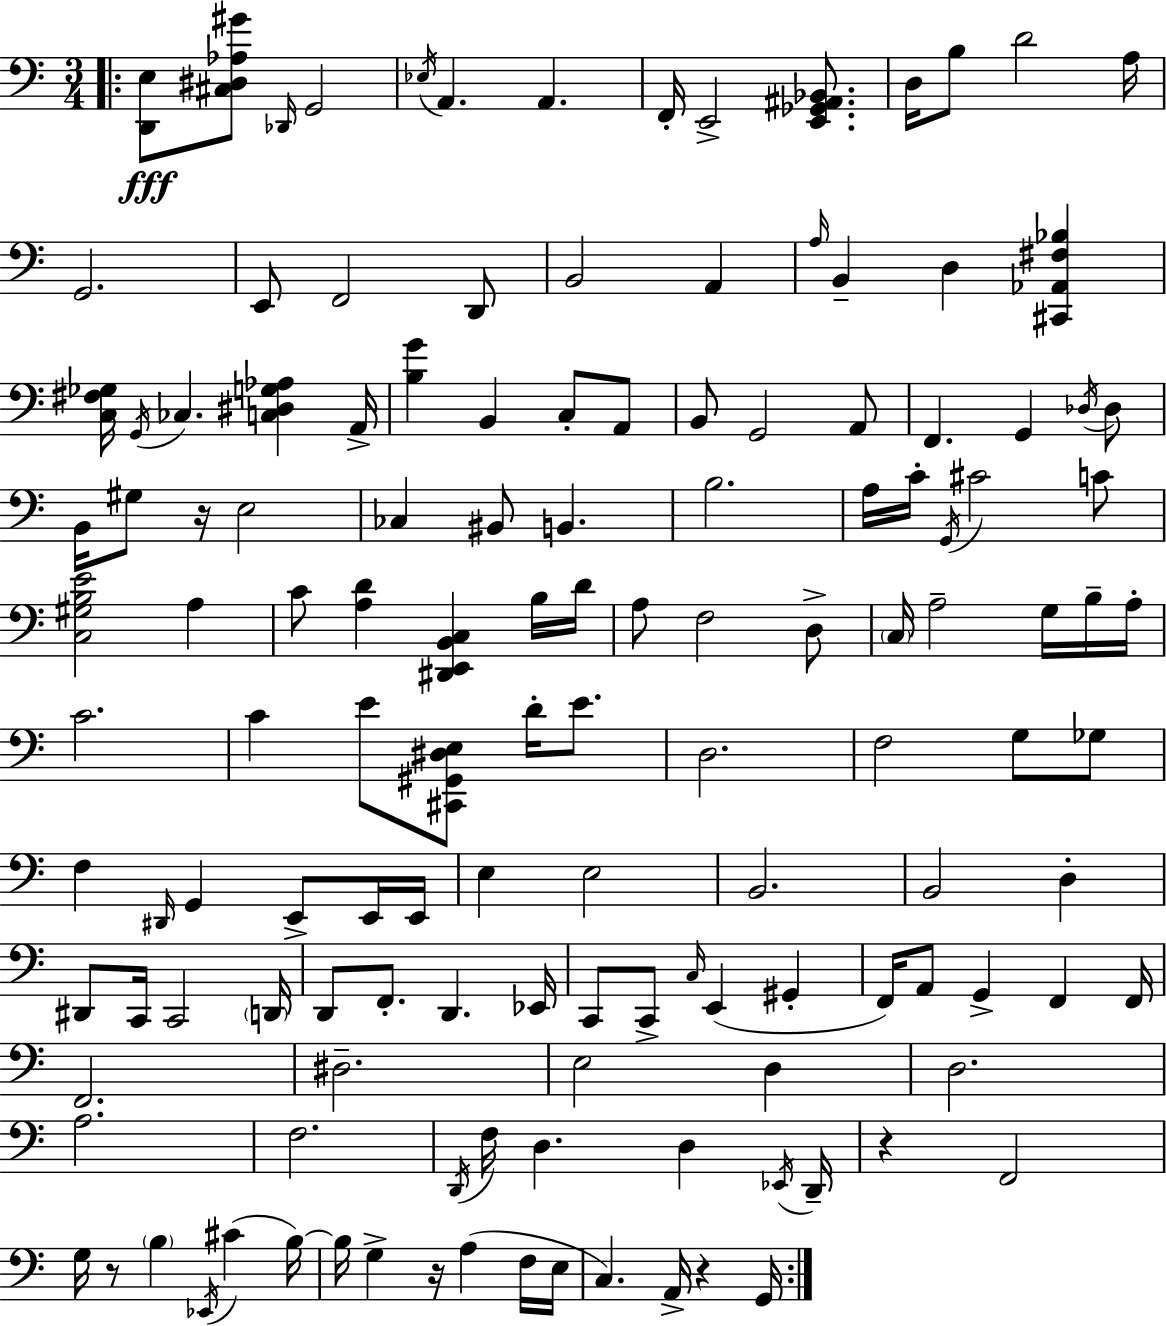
X:1
T:
M:3/4
L:1/8
K:Am clef=bass
|: !fff![D,,E,] [^C,^D,_A,^G] {_D,,/2} =G,,4 | {/_E,/2} A,,3 A,,3 | .F,,/2 !accent!E,,4 [E,,_G,,^A,,_B,,]3/2 | D,/2 B, D4 A,/2 |
G,,6 | E,, F,,4 D,, | B,,4 A,,2 | {A,/2} !tenuto!B,,2 D,2 [^C,,_A,,^F,_B,]2 |
[C,^F,_G,]/2 {/=G,,/2} _C,3 [=C,^D,=G,_A,]2 !accent!=A,,/2 | [B,G]2 B,,2 .C, A,, | B,, G,,4 A,, | F,,3 G,,2 {/_D,/2} _D, |
B,,/2 ^G, z/2 E,4 | _C,2 ^B,, =B,,3 | B,6 | A,/2 .C/2 {/G,,/2} ^C4 =C |
[C,^G,B,E]4 A,2 | C [A,D]2 [^D,,E,,B,,C,]2 B,/2 =D/2 | A, F,4 !accent!D, | C,/2 !tenuto!A,4 G,/2 !tenuto!B,/2 .A,/2 |
C6 | C2 E [^C,,^G,,^D,E,] .=D/2 E3/2 | D,6 | F,4 G, _G, |
F,2 {^D,,/2} G,,2 !accent!E,, E,,/2 E,,/2 | E,2 E,4 | B,,6 | B,,4 .D,2 |
^D,, C,,/2 C,,4 =D,,/2 | D,, .F,,3/2 D,,3 _E,,/2 | C,, !accent!C,, {C,/2} (E,,2 .^G,,2 | F,,/2) A,, !accent!G,,2 F,,2 F,,/2 |
F,,6 | !tenuto!^D,6 | E,4 D,2 | D,6 |
A,6 | F,6 | {/D,,/2} F,/2 D,3 D,2 {/_E,,/2} !tenuto!D,,/2 | z2 F,,4 |
G,/2 z B,2 {/_E,,/2} (^C2 B,/2-) | B,/2 !accent!G,2 z/2 (A,2 F,/2 E,/2 | C,3) !accent!A,,/2 z2 G,,/2 :|